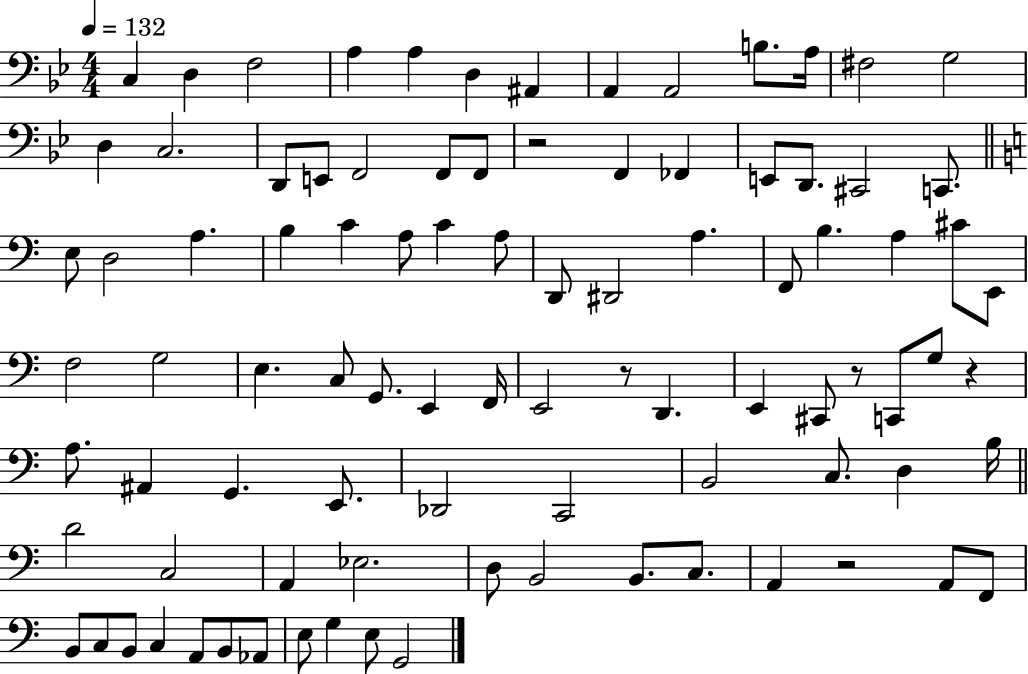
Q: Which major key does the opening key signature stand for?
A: Bb major